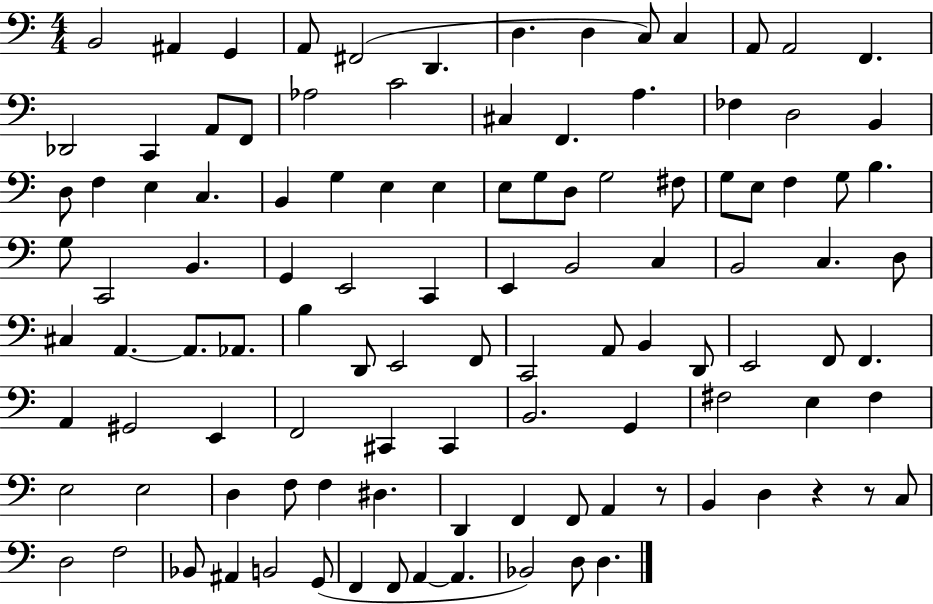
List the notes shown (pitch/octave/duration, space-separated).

B2/h A#2/q G2/q A2/e F#2/h D2/q. D3/q. D3/q C3/e C3/q A2/e A2/h F2/q. Db2/h C2/q A2/e F2/e Ab3/h C4/h C#3/q F2/q. A3/q. Fb3/q D3/h B2/q D3/e F3/q E3/q C3/q. B2/q G3/q E3/q E3/q E3/e G3/e D3/e G3/h F#3/e G3/e E3/e F3/q G3/e B3/q. G3/e C2/h B2/q. G2/q E2/h C2/q E2/q B2/h C3/q B2/h C3/q. D3/e C#3/q A2/q. A2/e. Ab2/e. B3/q D2/e E2/h F2/e C2/h A2/e B2/q D2/e E2/h F2/e F2/q. A2/q G#2/h E2/q F2/h C#2/q C#2/q B2/h. G2/q F#3/h E3/q F#3/q E3/h E3/h D3/q F3/e F3/q D#3/q. D2/q F2/q F2/e A2/q R/e B2/q D3/q R/q R/e C3/e D3/h F3/h Bb2/e A#2/q B2/h G2/e F2/q F2/e A2/q A2/q. Bb2/h D3/e D3/q.